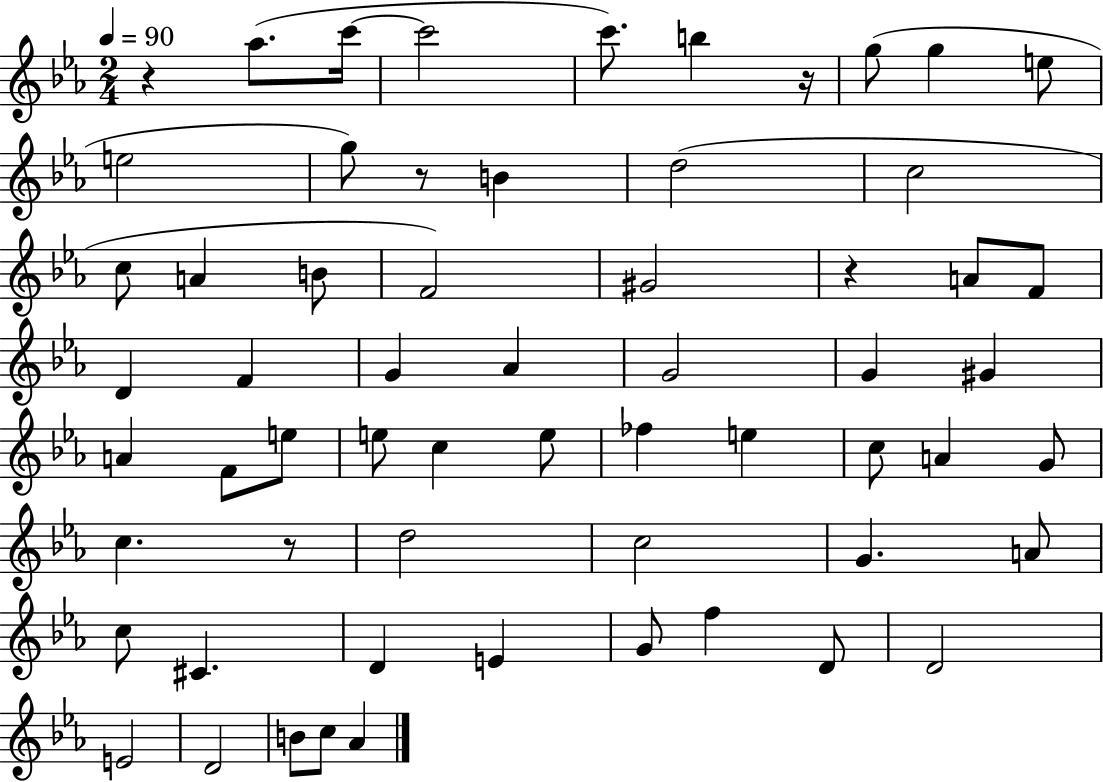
{
  \clef treble
  \numericTimeSignature
  \time 2/4
  \key ees \major
  \tempo 4 = 90
  r4 aes''8.( c'''16~ | c'''2 | c'''8.) b''4 r16 | g''8( g''4 e''8 | \break e''2 | g''8) r8 b'4 | d''2( | c''2 | \break c''8 a'4 b'8 | f'2) | gis'2 | r4 a'8 f'8 | \break d'4 f'4 | g'4 aes'4 | g'2 | g'4 gis'4 | \break a'4 f'8 e''8 | e''8 c''4 e''8 | fes''4 e''4 | c''8 a'4 g'8 | \break c''4. r8 | d''2 | c''2 | g'4. a'8 | \break c''8 cis'4. | d'4 e'4 | g'8 f''4 d'8 | d'2 | \break e'2 | d'2 | b'8 c''8 aes'4 | \bar "|."
}